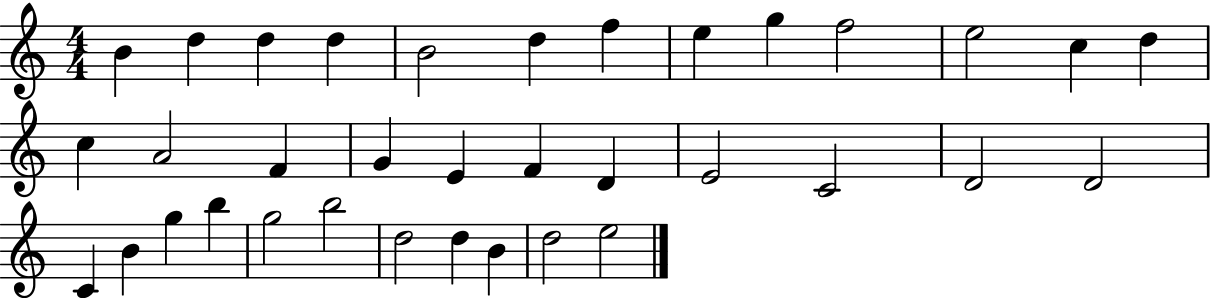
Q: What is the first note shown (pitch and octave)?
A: B4